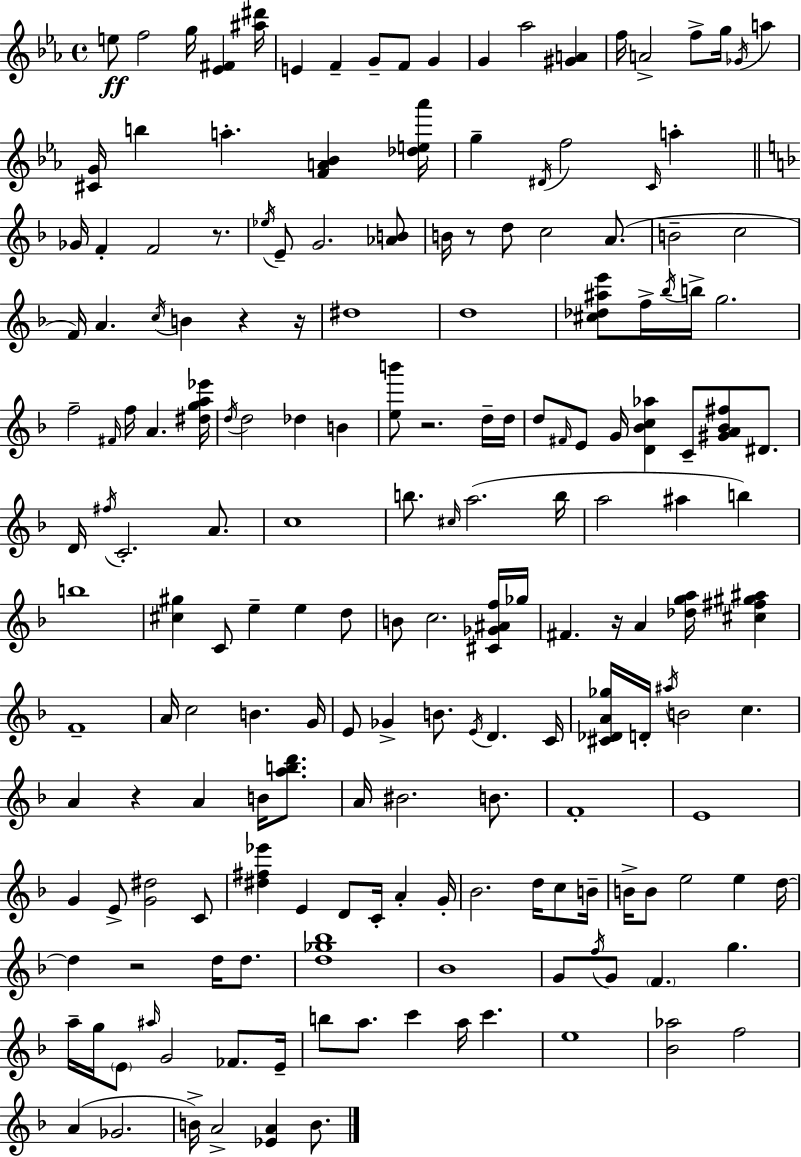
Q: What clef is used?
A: treble